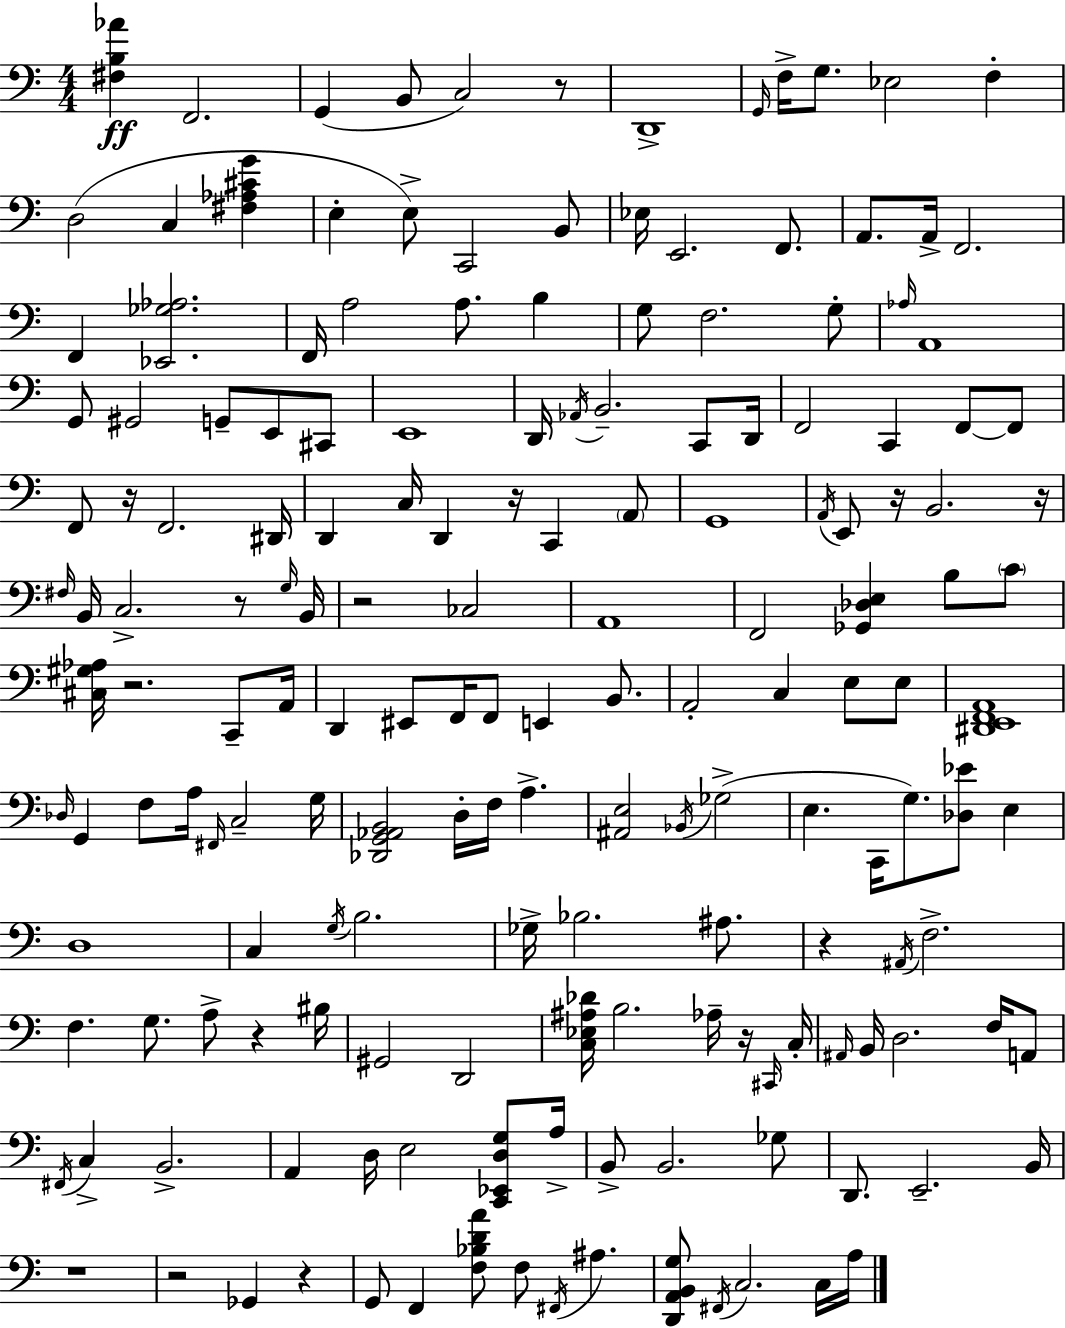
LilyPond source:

{
  \clef bass
  \numericTimeSignature
  \time 4/4
  \key a \minor
  <fis b aes'>4\ff f,2. | g,4( b,8 c2) r8 | d,1-> | \grace { g,16 } f16-> g8. ees2 f4-. | \break d2( c4 <fis aes cis' g'>4 | e4-. e8->) c,2 b,8 | ees16 e,2. f,8. | a,8. a,16-> f,2. | \break f,4 <ees, ges aes>2. | f,16 a2 a8. b4 | g8 f2. g8-. | \grace { aes16 } a,1 | \break g,8 gis,2 g,8-- e,8 cis,8 | e,1 | d,16 \acciaccatura { aes,16 } b,2.-- c,8 d,16 | f,2 c,4 f,8~ f,8 | \break f,8 r16 f,2. dis,16 | d,4 c16 d,4 r16 c,4 \parenthesize a,8 | g,1 | \acciaccatura { a,16 } e,8 r16 b,2. r16 | \break \grace { fis16 } b,16 c2.-> r8 \grace { g16 } b,16 | r2 ces2 | a,1 | f,2 <ges, des e>4 b8 \parenthesize c'8 | \break <cis gis aes>16 r2. c,8-- a,16 | d,4 eis,8 f,16 f,8 e,4 b,8. | a,2-. c4 e8 e8 | <dis, e, f, a,>1 | \break \grace { des16 } g,4 f8 a16 \grace { fis,16 } c2-- g16 | <des, g, aes, b,>2 d16-. f16 a4.-> | <ais, e>2 \acciaccatura { bes,16 }( ges2-> | e4. c,16 g8.) <des ees'>8 e4 | \break d1 | c4 \acciaccatura { g16 } b2. | ges16-> bes2. ais8. | r4 \acciaccatura { ais,16 } f2.-> | \break f4. g8. a8-> r4 bis16 | gis,2 d,2 | <c ees ais des'>16 b2. aes16-- r16 \grace { cis,16 } c16-. | \grace { ais,16 } b,16 d2. f16 a,8 | \break \acciaccatura { fis,16 } c4-> b,2.-> | a,4 d16 e2 <c, ees, d g>8 a16-> | b,8-> b,2. ges8 | d,8. e,2.-- b,16 | \break r1 | r2 ges,4 r4 | g,8 f,4 <f bes d' a'>8 f8 \acciaccatura { fis,16 } ais4. | <d, a, b, g>8 \acciaccatura { fis,16 } c2. c16 a16 | \break \bar "|."
}